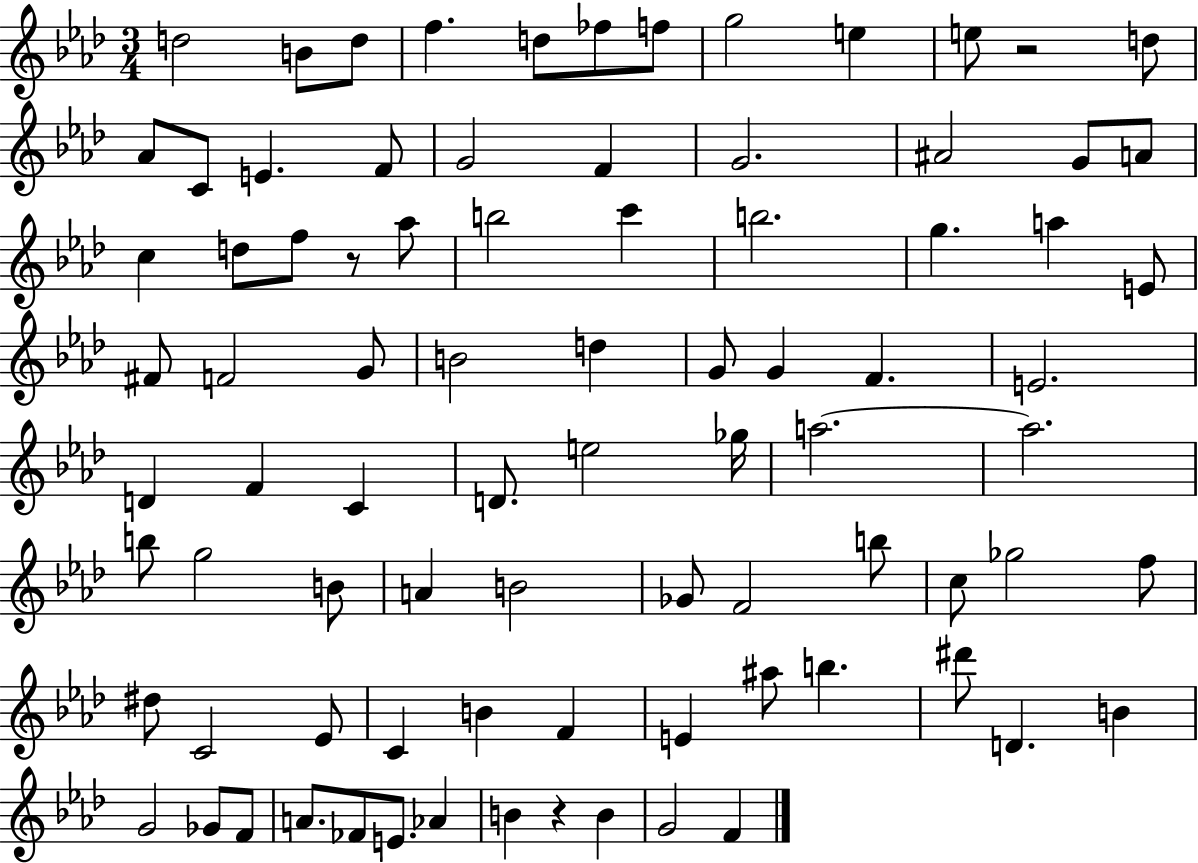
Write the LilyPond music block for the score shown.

{
  \clef treble
  \numericTimeSignature
  \time 3/4
  \key aes \major
  d''2 b'8 d''8 | f''4. d''8 fes''8 f''8 | g''2 e''4 | e''8 r2 d''8 | \break aes'8 c'8 e'4. f'8 | g'2 f'4 | g'2. | ais'2 g'8 a'8 | \break c''4 d''8 f''8 r8 aes''8 | b''2 c'''4 | b''2. | g''4. a''4 e'8 | \break fis'8 f'2 g'8 | b'2 d''4 | g'8 g'4 f'4. | e'2. | \break d'4 f'4 c'4 | d'8. e''2 ges''16 | a''2.~ | a''2. | \break b''8 g''2 b'8 | a'4 b'2 | ges'8 f'2 b''8 | c''8 ges''2 f''8 | \break dis''8 c'2 ees'8 | c'4 b'4 f'4 | e'4 ais''8 b''4. | dis'''8 d'4. b'4 | \break g'2 ges'8 f'8 | a'8. fes'8 e'8. aes'4 | b'4 r4 b'4 | g'2 f'4 | \break \bar "|."
}